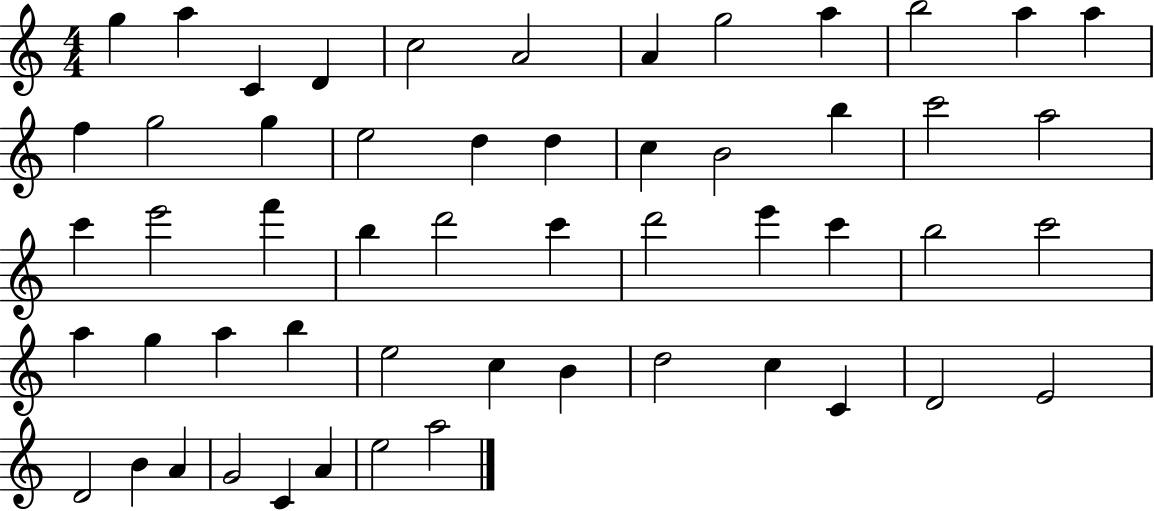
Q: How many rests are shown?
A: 0